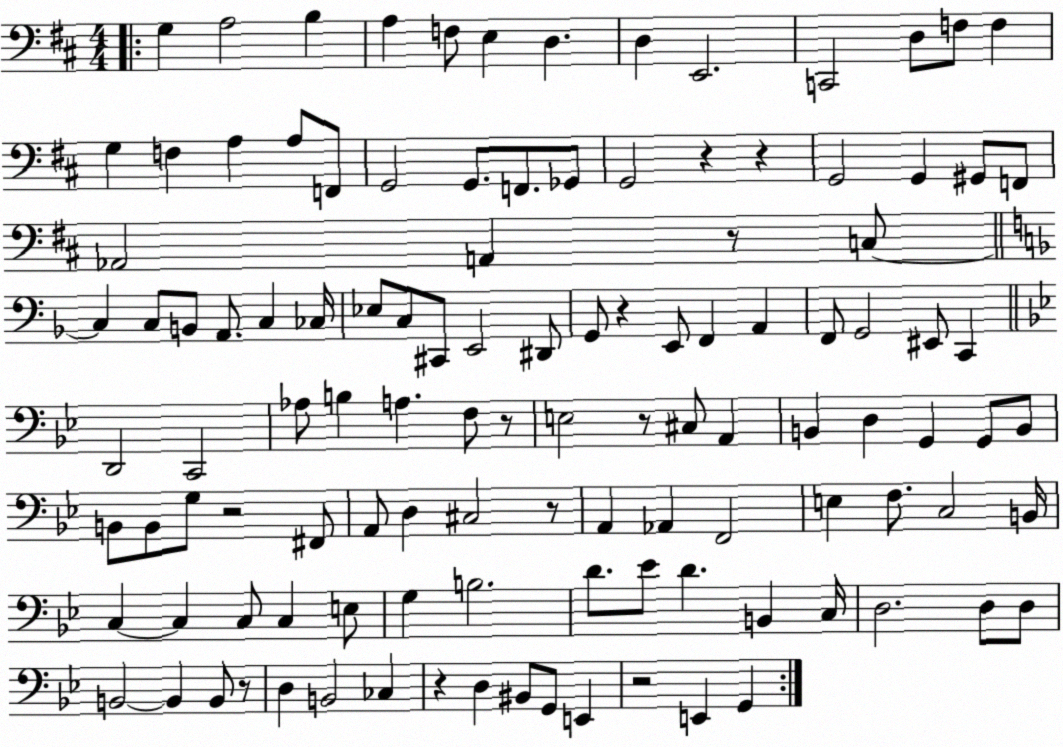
X:1
T:
M:4/4
L:1/8
K:D clef=bass
|: G,2 A,4 B,2 | A,2 =F, E,2 D,3 | D,2 E,,6 | =C,,4 D, =F, =F,2 |
G,2 =F,2 A,2 A, =F,, | G,,4 G,,3/2 =F,,3/2 _G,, | G,,4 z2 z2 | G,,4 G,,2 ^G,, =F,, |
_A,,4 =A,,2 z =C,- ||
K:F clef=bass
C,2 C, =B,, A,,3/2 C,2 _C,/2 | _E, C, ^C,, =E,,4 ^D,, | G,, z2 E,, F,,2 A,,2 | F,, G,,4 ^E,, C,,2 ||
K:Bb clef=bass
D,,4 C,,4 | _A, =B,2 =A,3 F, z | =E,4 z ^C, A,,2 | =B,,2 D,2 G,,2 G,, =B,, |
=B,, =B,, G, z4 ^F,, | A,, D,2 ^C,4 z | A,,2 _A,,2 F,,4 | =E,2 F,3/2 C,4 =B,,/2 |
C,2- C,2 C, C,2 =E, | G,2 =B,6 | D3/2 E D3 =B,,2 C,/2 | D,6 D, D, |
=B,,4- =B,,2 =B,, z | D,2 =B,,4 _C,2 | z2 D,2 ^B,, G,, =E,,2 | z4 =E,,2 G,,2 :|